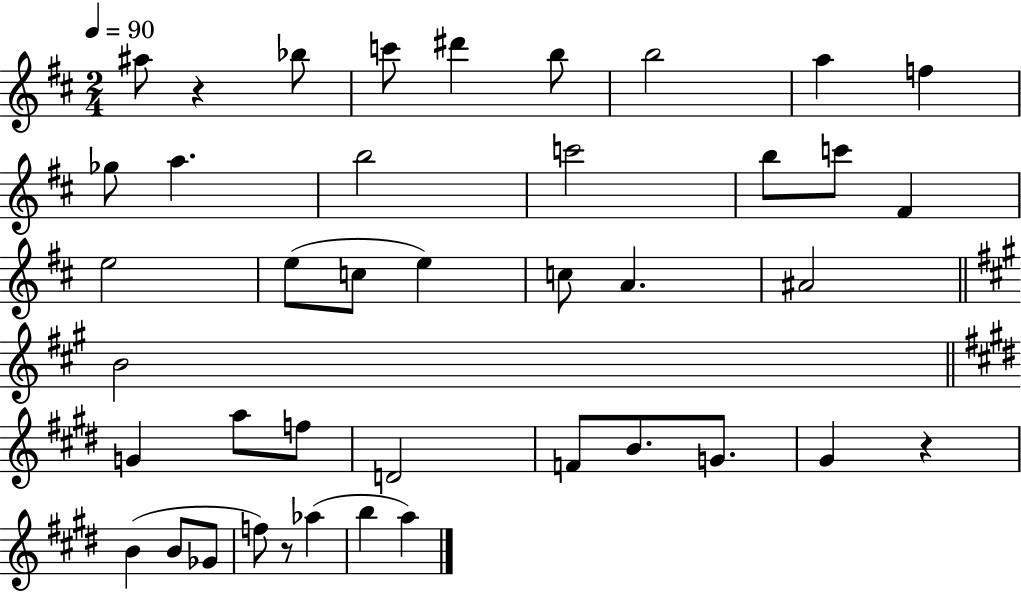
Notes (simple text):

A#5/e R/q Bb5/e C6/e D#6/q B5/e B5/h A5/q F5/q Gb5/e A5/q. B5/h C6/h B5/e C6/e F#4/q E5/h E5/e C5/e E5/q C5/e A4/q. A#4/h B4/h G4/q A5/e F5/e D4/h F4/e B4/e. G4/e. G#4/q R/q B4/q B4/e Gb4/e F5/e R/e Ab5/q B5/q A5/q